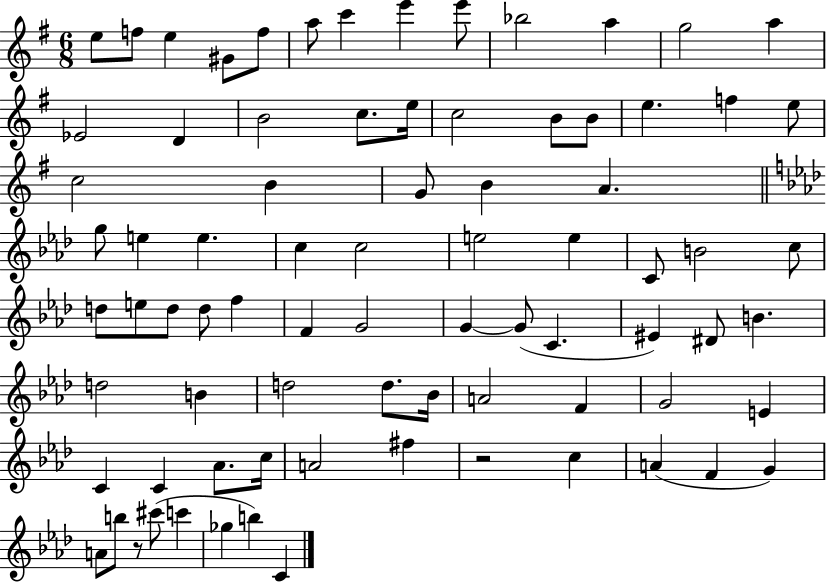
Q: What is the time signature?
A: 6/8